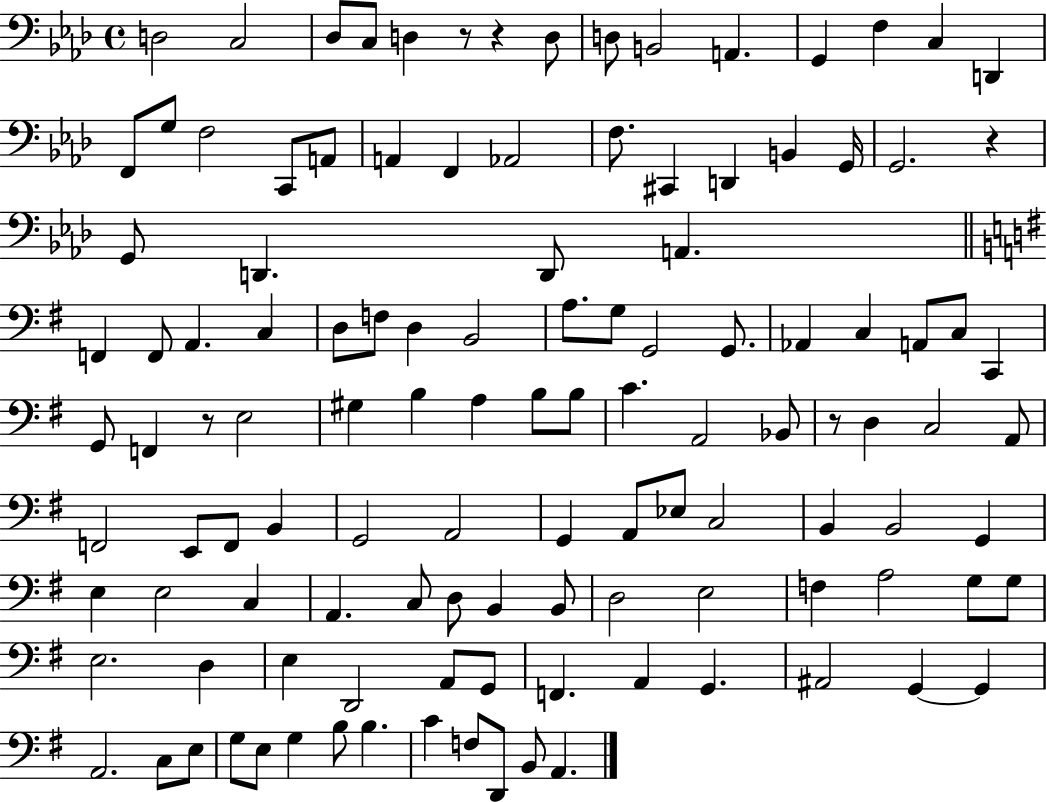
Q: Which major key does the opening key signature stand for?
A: Ab major